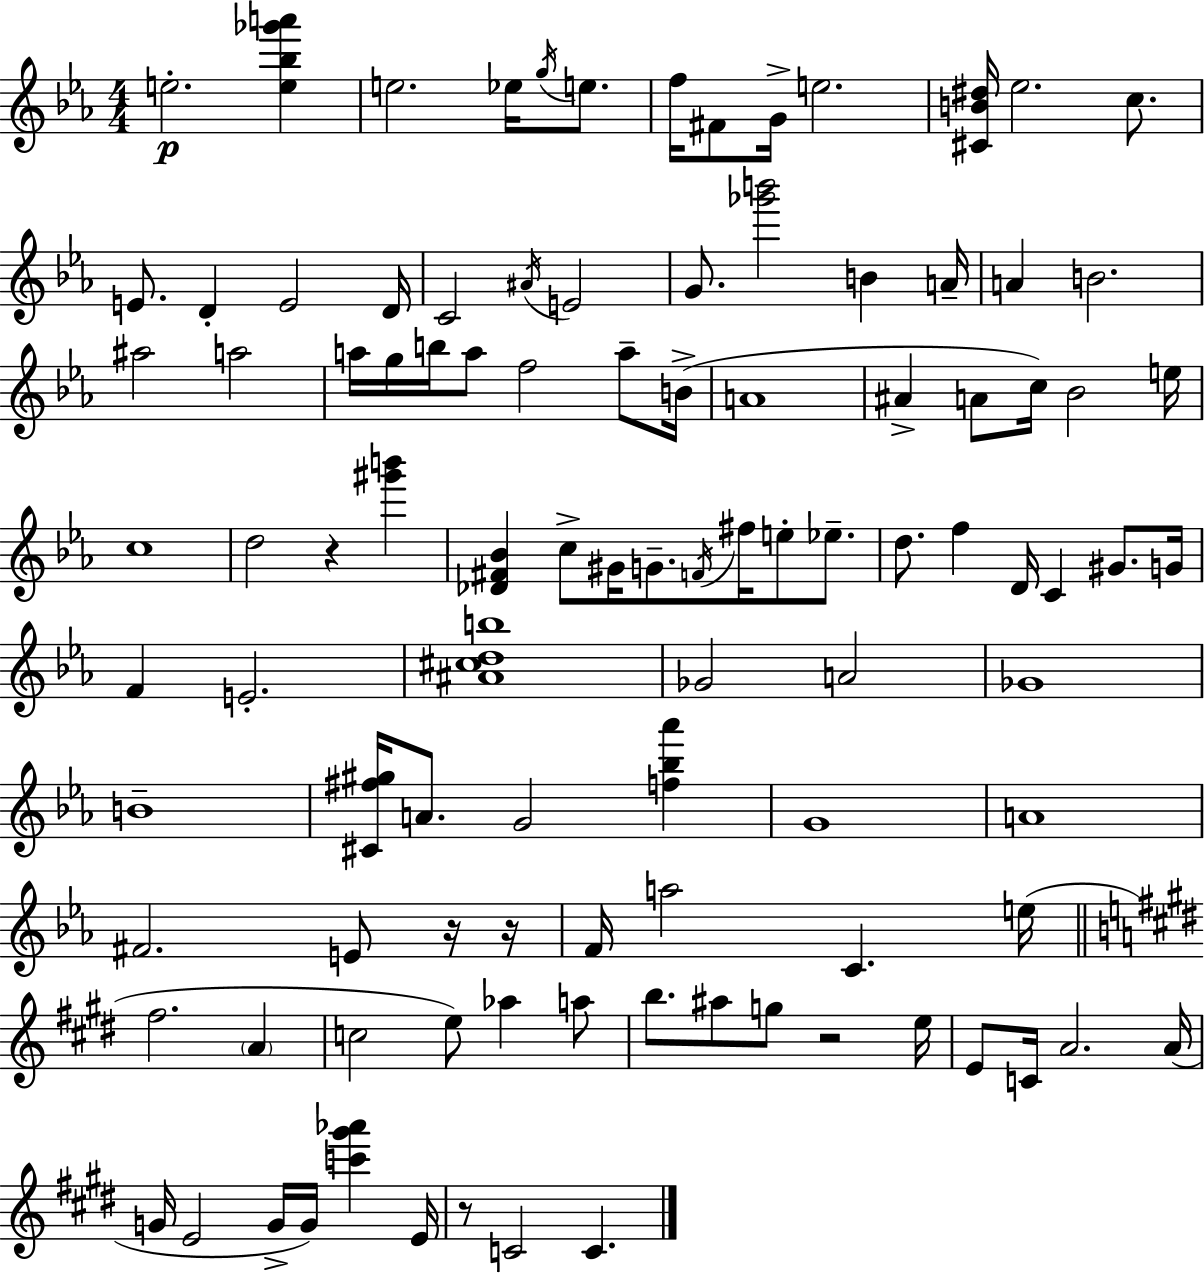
X:1
T:
M:4/4
L:1/8
K:Eb
!p!.=e6 [=eb_g'=a']2 | =e6 _e/2 {/g/2} =e3/2 | f/2 ^F !accent!G/2 =e6 | [^C=B^d]/2 e6 =c3/2 |
=E3/2 .D2 =E4 D/2 | C4 {/^A/2} =E4 | G3/2 [_g'=b']4 =B2 !tenuto!=A/2 | =A2 =B6 |
^a4 =a4 | =a/2 g/2 =b/2 =a f4 !tenuto!=a (!accent!=B/2 | =A8 | !accent!^A2 =A c/2) B4 =e/2 |
c8 | d4 z2 [^g'=b']2 | [_D^FB]2 !accent!c ^G/2 !tenuto!=G3/2 {/=F/2} ^f/2 .=e !tenuto!_e3/2 | d3/2 f2 D/2 C2 ^G3/2 =G/2 |
F2 .=E6 | [^A^cd=b]8 | _G4 =A4 | _G8 |
!tenuto!=B8 | [^C^f^g]/2 =A3/2 =G4 [=fb_a']2 | G8 | =A8 |
^F6 =E z/2 z/2 | F/2 =a4 C3 (=e/2 ||
K:E
f6 A2 | =c4 e) _a2 =a | b3/2 ^a =g z4 e/2 | E =C/2 A6 (A/2 |
=G/2 E4 !accent!=G/2 =G/2) [=c'^g'_a']2 E/2 | z =C4 =C3 |]